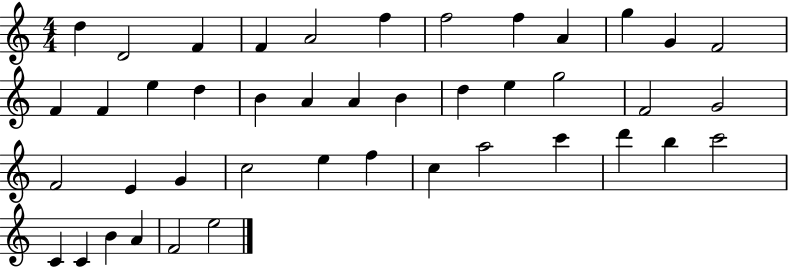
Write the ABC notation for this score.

X:1
T:
M:4/4
L:1/8
K:C
d2 D4 F2 | F2 A4 f2 | f4 f2 A2 | g2 G2 F4 |
F2 F2 e2 d2 | B2 A2 A2 B2 | d2 e2 g4 | F4 G4 |
F4 E2 G2 | c4 e2 f2 | c2 a4 c'2 | d'2 b2 c'4 |
C2 C2 B2 A2 | F4 e4 |]